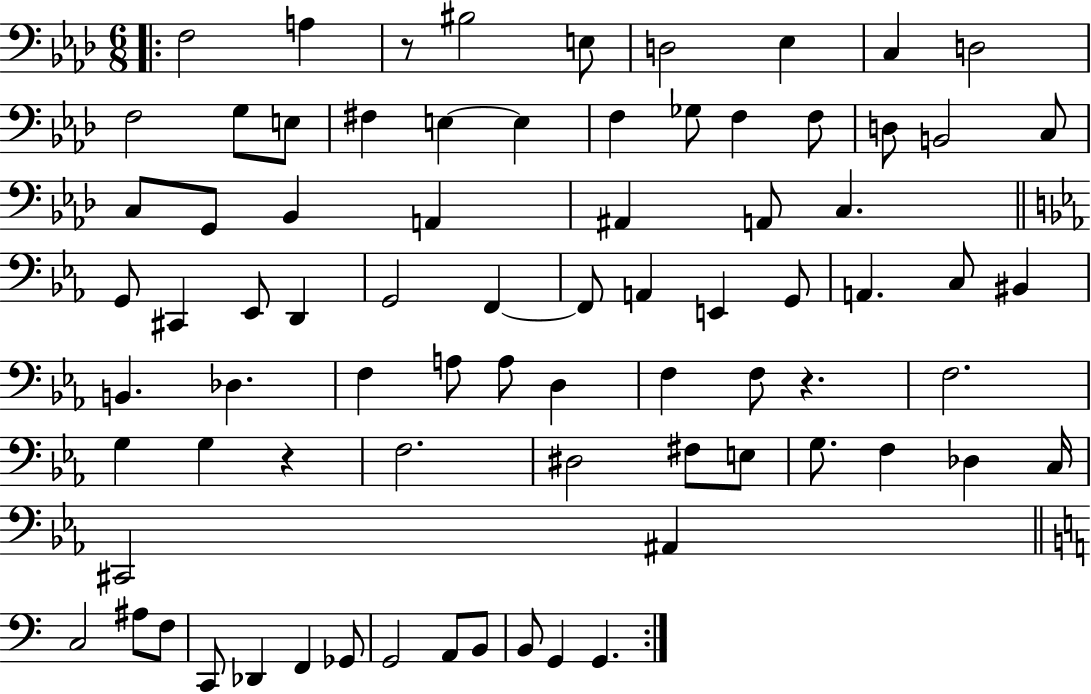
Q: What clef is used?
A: bass